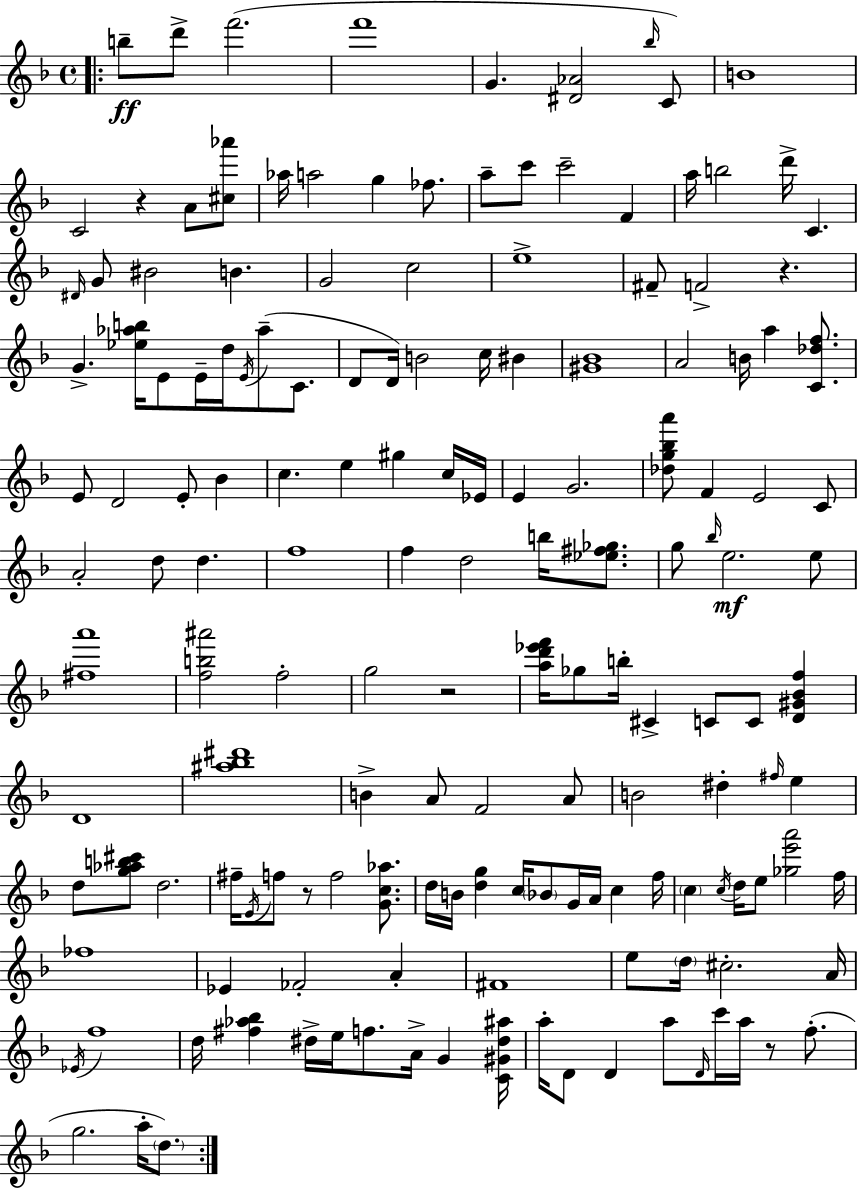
{
  \clef treble
  \time 4/4
  \defaultTimeSignature
  \key d \minor
  \repeat volta 2 { \bar ".|:" b''8--\ff d'''8-> f'''2.( | f'''1 | g'4. <dis' aes'>2 \grace { bes''16 } c'8) | b'1 | \break c'2 r4 a'8 <cis'' aes'''>8 | aes''16 a''2 g''4 fes''8. | a''8-- c'''8 c'''2-- f'4 | a''16 b''2 d'''16-> c'4. | \break \grace { dis'16 } g'8 bis'2 b'4. | g'2 c''2 | e''1-> | fis'8-- f'2-> r4. | \break g'4.-> <ees'' aes'' b''>16 e'8 e'16-- d''16 \acciaccatura { e'16 } aes''8--( c'8. | d'8 d'16) b'2 c''16 bis'4 | <gis' bes'>1 | a'2 b'16 a''4 <c' des'' f''>8. | \break e'8 d'2 e'8-. bes'4 | c''4. e''4 gis''4 c''16 ees'16 | e'4 g'2. | <des'' g'' bes'' a'''>8 f'4 e'2 c'8 | \break a'2-. d''8 d''4. | f''1 | f''4 d''2 b''16 <ees'' fis'' ges''>8. | g''8 \grace { bes''16 } e''2.\mf e''8 | \break <fis'' a'''>1 | <f'' b'' ais'''>2 f''2-. | g''2 r2 | <a'' d''' ees''' f'''>16 ges''8 b''16-. cis'4-> c'8 c'8 <d' gis' bes' f''>4 | \break d'1 | <ais'' bes'' dis'''>1 | b'4-> a'8 f'2 a'8 | b'2 dis''4-. \grace { fis''16 } e''4 | \break d''8 <g'' aes'' b'' cis'''>8 d''2. | fis''16-- \acciaccatura { e'16 } f''8 r8 f''2 <g' c'' aes''>8. | d''16 b'16 <d'' g''>4 c''16 \parenthesize bes'8 g'16 a'16 c''4 f''16 | \parenthesize c''4 \acciaccatura { c''16 } d''16 e''8 <ges'' e''' a'''>2 f''16 | \break fes''1 | ees'4 fes'2-. a'4-. | fis'1 | e''8 \parenthesize d''16 cis''2.-. a'16 | \break \acciaccatura { ees'16 } f''1 | d''16 <fis'' aes'' bes''>4 dis''16-> e''16 f''8. a'16-> g'4 <c' gis' dis'' ais''>16 | a''16-. d'8 d'4 a''8 \grace { d'16 } c'''16 a''16 r8 f''8.-.( | g''2. a''16-. \parenthesize d''8.) | \break }
}